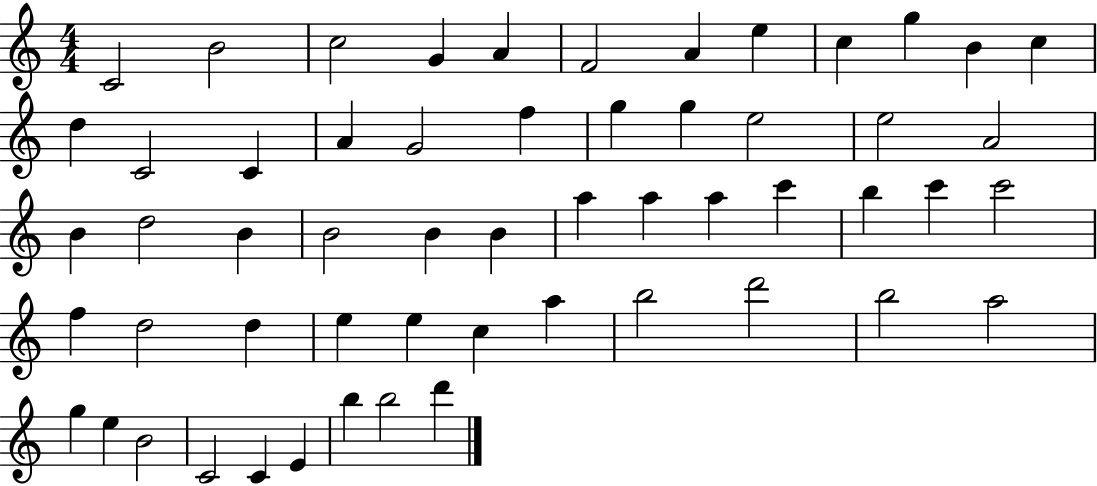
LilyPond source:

{
  \clef treble
  \numericTimeSignature
  \time 4/4
  \key c \major
  c'2 b'2 | c''2 g'4 a'4 | f'2 a'4 e''4 | c''4 g''4 b'4 c''4 | \break d''4 c'2 c'4 | a'4 g'2 f''4 | g''4 g''4 e''2 | e''2 a'2 | \break b'4 d''2 b'4 | b'2 b'4 b'4 | a''4 a''4 a''4 c'''4 | b''4 c'''4 c'''2 | \break f''4 d''2 d''4 | e''4 e''4 c''4 a''4 | b''2 d'''2 | b''2 a''2 | \break g''4 e''4 b'2 | c'2 c'4 e'4 | b''4 b''2 d'''4 | \bar "|."
}